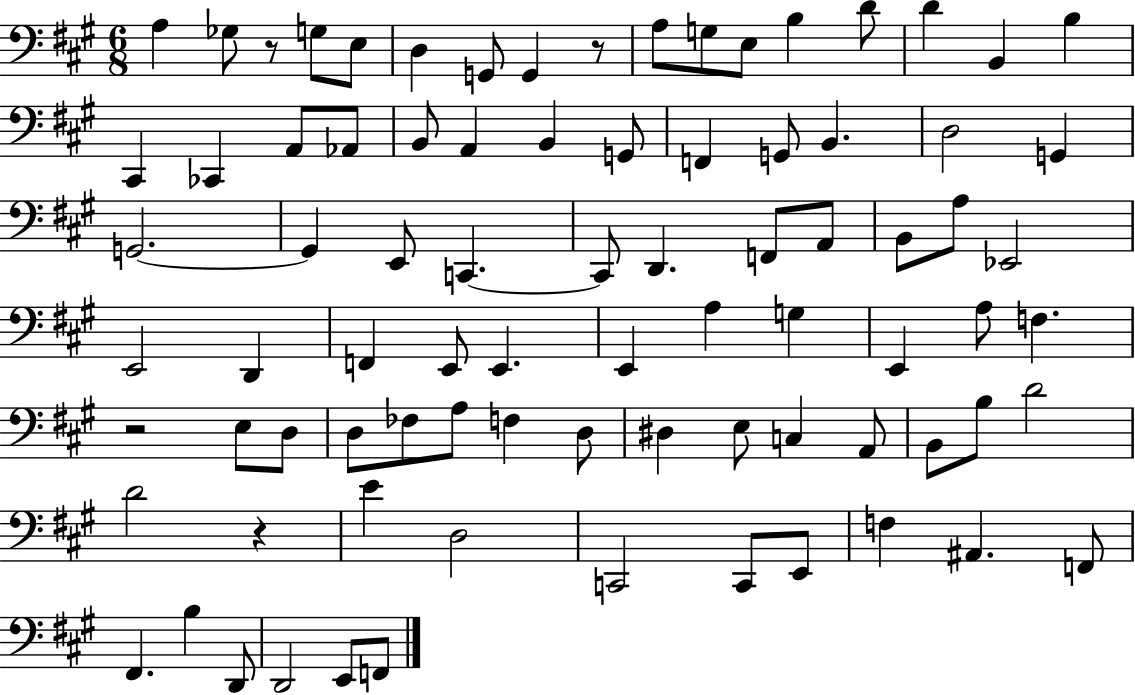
{
  \clef bass
  \numericTimeSignature
  \time 6/8
  \key a \major
  a4 ges8 r8 g8 e8 | d4 g,8 g,4 r8 | a8 g8 e8 b4 d'8 | d'4 b,4 b4 | \break cis,4 ces,4 a,8 aes,8 | b,8 a,4 b,4 g,8 | f,4 g,8 b,4. | d2 g,4 | \break g,2.~ | g,4 e,8 c,4.~ | c,8 d,4. f,8 a,8 | b,8 a8 ees,2 | \break e,2 d,4 | f,4 e,8 e,4. | e,4 a4 g4 | e,4 a8 f4. | \break r2 e8 d8 | d8 fes8 a8 f4 d8 | dis4 e8 c4 a,8 | b,8 b8 d'2 | \break d'2 r4 | e'4 d2 | c,2 c,8 e,8 | f4 ais,4. f,8 | \break fis,4. b4 d,8 | d,2 e,8 f,8 | \bar "|."
}